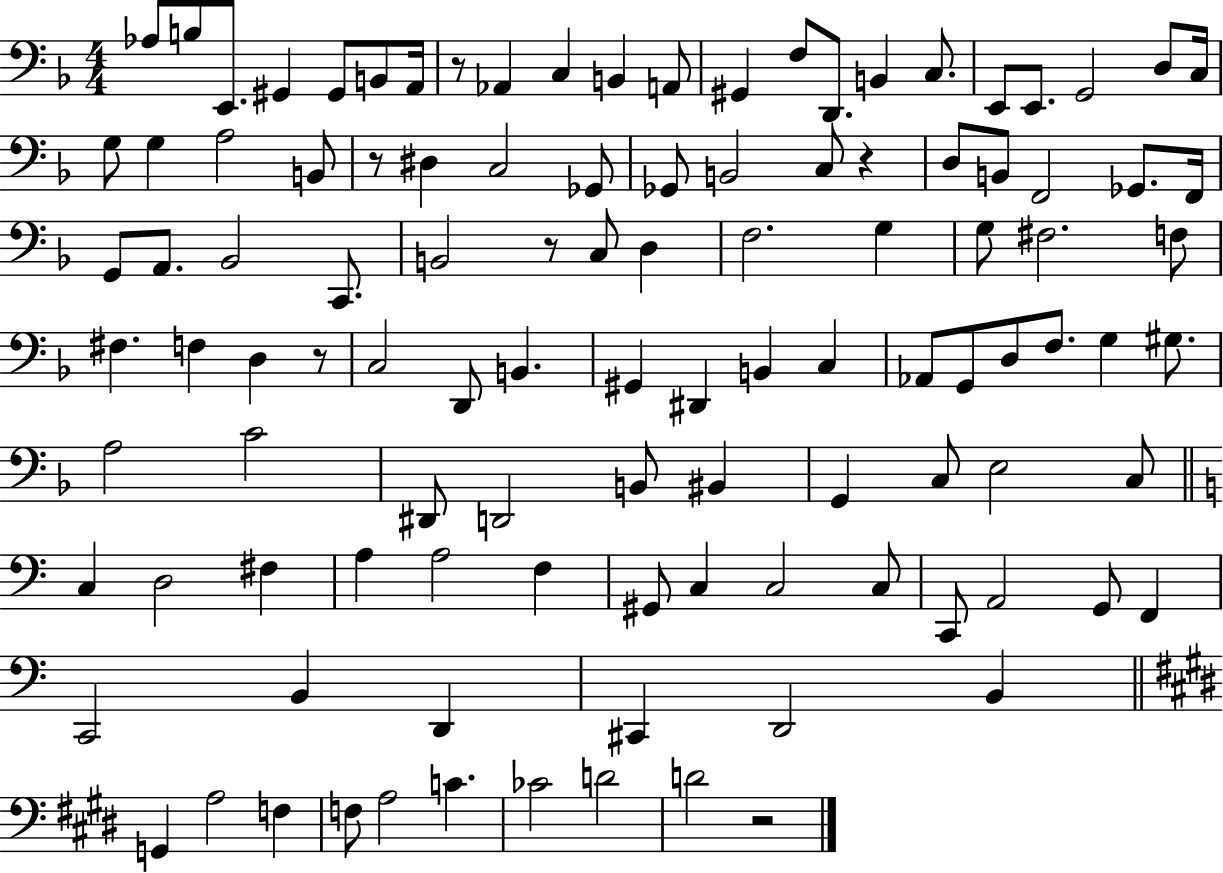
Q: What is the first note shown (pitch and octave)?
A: Ab3